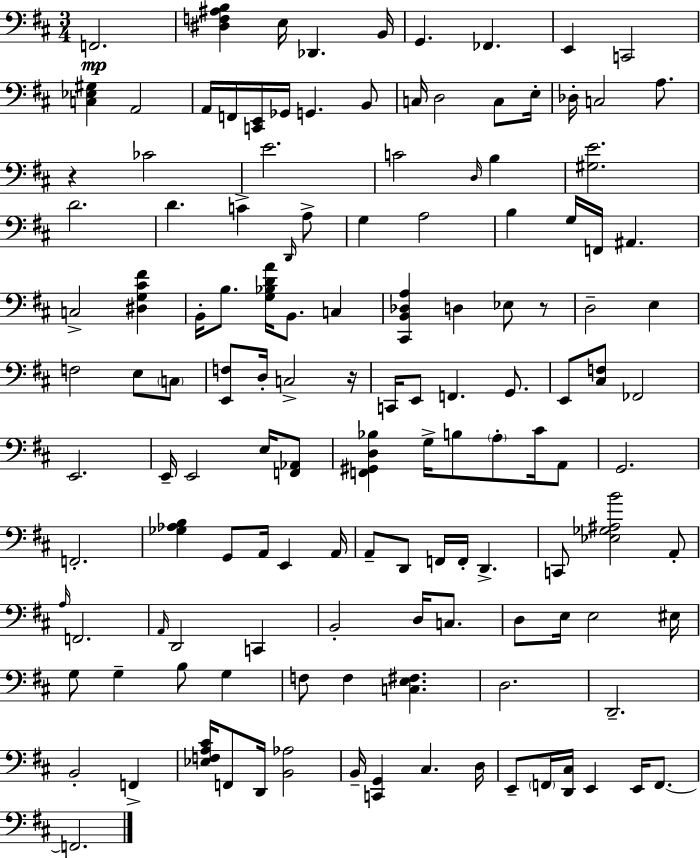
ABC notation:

X:1
T:
M:3/4
L:1/8
K:D clef=bass
!mp!=F,,6 | [^D,=F,^A,B,]2 E,/2 _D,,3 B,,/2 | G,,3 _F,,3 | E,,2 =C,,4 |
[=C,_E,^G,]2 A,,4 | A,,/2 =F,,/2 [=C,,E,,]/2 _G,,/2 =G,,3 B,, | =C,/2 D,4 =C, .E,/2 | ._D,/2 =C,4 A,3/2 |
z2 _C4 | E6 | =C4 {D,/2} B,2 | [^G,E]6 |
D6 | D3 !accent!=C2 {D,,/2} !accent!A, | G,2 A,4 | B,2 G,/2 =F,,/2 ^A,,3 |
!accent!=C,4 [^D,G,^CF]2 | .B,,/2 B,3/2 [G,_B,DA]/2 =B,,3/2 =C,2 | [C,,B,,_D,A,]2 =D,2 _E, z | !tenuto!D,4 E,2 |
=F,4 E, =C, | [E,,=F,] .D,/2 !accent!=C,4 z/2 | =C,,/2 E,, =F,,3 G,,3/2 | E,, [C,=F,] _F,,4 |
E,,6 | !tenuto!E,,/2 E,,4 E,/2 [=F,,_A,,] | [=F,,^G,,D,_B,]2 !accent!=G,/2 =B, .A, C/2 A,, | G,,6 |
.=F,,6 | [_G,_A,B,]2 =G,, =A,,/2 E,,2 =A,,/2 | !tenuto!A,, D,, =F,,/2 .=F,,/2 !accent!D,,3 | =C,, [_E,_G,^A,B]4 .=A,, |
{A,/2} =F,,6 | {A,,/2} D,,4 =C,,2 | .B,,4 D,/2 =C,3/2 | D, E,/2 E,4 ^E,/2 |
G, !tenuto!G,2 B, G,2 | =F, =F,2 [=C,E,^F,]3 | D,6 | !tenuto!D,,6 |
.B,,4 !accent!=F,,2 | [_E,=F,A,C]/2 =F,, D,,/2 [B,,_A,]4 | !tenuto!B,,/2 [=C,,G,,]2 ^C,3 D,/2 | !tenuto!E,, =F,,/2 [D,,C,]/2 E,,2 E,,/2 =F,,3/2- |
=F,,6 |]